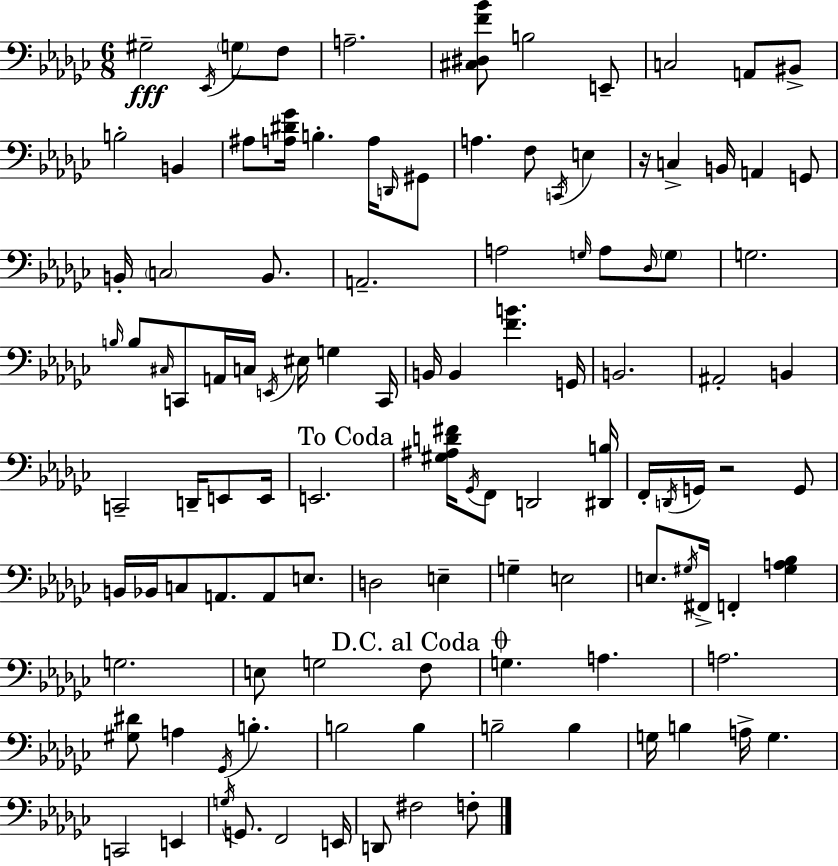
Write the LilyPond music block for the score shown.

{
  \clef bass
  \numericTimeSignature
  \time 6/8
  \key ees \minor
  gis2--\fff \acciaccatura { ees,16 } \parenthesize g8 f8 | a2.-- | <cis dis f' bes'>8 b2 e,8-- | c2 a,8 bis,8-> | \break b2-. b,4 | ais8 <a dis' ges'>16 b4.-. a16 \grace { d,16 } gis,8 | a4. f8 \acciaccatura { c,16 } e4 | r16 c4-> b,16 a,4 g,8 | \break b,16-. \parenthesize c2 b,8. | a,2.-- | a2 \grace { g16 } a8 \grace { des16 } \parenthesize g8 | g2. | \break \grace { b16 } b8 \grace { cis16 } c,8 a,16 c16 \acciaccatura { e,16 } eis16 g4 c,16 | b,16 b,4 <f' b'>4. g,16 | b,2. | ais,2-. b,4 | \break c,2-- d,16-- e,8 e,16 | e,2. | \once \override Score.RehearsalMark.break-visibility = #begin-of-line-invisible \once \override Score.RehearsalMark.self-alignment-X = #RIGHT \mark "To Coda" <gis ais d' fis'>16 \acciaccatura { ges,16 } f,8 d,2 <dis, b>16 | f,16-. \acciaccatura { d,16 } g,16 r2 g,8 | \break b,16 bes,16 c8 a,8. a,8 e8. | d2 e4-- | g4-- e2 | e8. \acciaccatura { gis16 } fis,16-> f,4-. <gis a bes>4 | \break g2. | e8 g2 f8 | \once \override Score.RehearsalMark.break-visibility = #begin-of-line-invisible \once \override Score.RehearsalMark.self-alignment-X = #RIGHT \mark "D.C. al Coda" <>^\markup { \musicglyph "scripts.coda" } g4. a4. | a2. | \break <gis dis'>8 a4 \acciaccatura { ges,16 } b4.-. | b2 b4 | b2-- b4 | g16 b4 a16-> g4. | \break c,2 e,4 | \acciaccatura { g16 } g,8. f,2 e,16 | d,8 fis2 f8-. | \bar "|."
}